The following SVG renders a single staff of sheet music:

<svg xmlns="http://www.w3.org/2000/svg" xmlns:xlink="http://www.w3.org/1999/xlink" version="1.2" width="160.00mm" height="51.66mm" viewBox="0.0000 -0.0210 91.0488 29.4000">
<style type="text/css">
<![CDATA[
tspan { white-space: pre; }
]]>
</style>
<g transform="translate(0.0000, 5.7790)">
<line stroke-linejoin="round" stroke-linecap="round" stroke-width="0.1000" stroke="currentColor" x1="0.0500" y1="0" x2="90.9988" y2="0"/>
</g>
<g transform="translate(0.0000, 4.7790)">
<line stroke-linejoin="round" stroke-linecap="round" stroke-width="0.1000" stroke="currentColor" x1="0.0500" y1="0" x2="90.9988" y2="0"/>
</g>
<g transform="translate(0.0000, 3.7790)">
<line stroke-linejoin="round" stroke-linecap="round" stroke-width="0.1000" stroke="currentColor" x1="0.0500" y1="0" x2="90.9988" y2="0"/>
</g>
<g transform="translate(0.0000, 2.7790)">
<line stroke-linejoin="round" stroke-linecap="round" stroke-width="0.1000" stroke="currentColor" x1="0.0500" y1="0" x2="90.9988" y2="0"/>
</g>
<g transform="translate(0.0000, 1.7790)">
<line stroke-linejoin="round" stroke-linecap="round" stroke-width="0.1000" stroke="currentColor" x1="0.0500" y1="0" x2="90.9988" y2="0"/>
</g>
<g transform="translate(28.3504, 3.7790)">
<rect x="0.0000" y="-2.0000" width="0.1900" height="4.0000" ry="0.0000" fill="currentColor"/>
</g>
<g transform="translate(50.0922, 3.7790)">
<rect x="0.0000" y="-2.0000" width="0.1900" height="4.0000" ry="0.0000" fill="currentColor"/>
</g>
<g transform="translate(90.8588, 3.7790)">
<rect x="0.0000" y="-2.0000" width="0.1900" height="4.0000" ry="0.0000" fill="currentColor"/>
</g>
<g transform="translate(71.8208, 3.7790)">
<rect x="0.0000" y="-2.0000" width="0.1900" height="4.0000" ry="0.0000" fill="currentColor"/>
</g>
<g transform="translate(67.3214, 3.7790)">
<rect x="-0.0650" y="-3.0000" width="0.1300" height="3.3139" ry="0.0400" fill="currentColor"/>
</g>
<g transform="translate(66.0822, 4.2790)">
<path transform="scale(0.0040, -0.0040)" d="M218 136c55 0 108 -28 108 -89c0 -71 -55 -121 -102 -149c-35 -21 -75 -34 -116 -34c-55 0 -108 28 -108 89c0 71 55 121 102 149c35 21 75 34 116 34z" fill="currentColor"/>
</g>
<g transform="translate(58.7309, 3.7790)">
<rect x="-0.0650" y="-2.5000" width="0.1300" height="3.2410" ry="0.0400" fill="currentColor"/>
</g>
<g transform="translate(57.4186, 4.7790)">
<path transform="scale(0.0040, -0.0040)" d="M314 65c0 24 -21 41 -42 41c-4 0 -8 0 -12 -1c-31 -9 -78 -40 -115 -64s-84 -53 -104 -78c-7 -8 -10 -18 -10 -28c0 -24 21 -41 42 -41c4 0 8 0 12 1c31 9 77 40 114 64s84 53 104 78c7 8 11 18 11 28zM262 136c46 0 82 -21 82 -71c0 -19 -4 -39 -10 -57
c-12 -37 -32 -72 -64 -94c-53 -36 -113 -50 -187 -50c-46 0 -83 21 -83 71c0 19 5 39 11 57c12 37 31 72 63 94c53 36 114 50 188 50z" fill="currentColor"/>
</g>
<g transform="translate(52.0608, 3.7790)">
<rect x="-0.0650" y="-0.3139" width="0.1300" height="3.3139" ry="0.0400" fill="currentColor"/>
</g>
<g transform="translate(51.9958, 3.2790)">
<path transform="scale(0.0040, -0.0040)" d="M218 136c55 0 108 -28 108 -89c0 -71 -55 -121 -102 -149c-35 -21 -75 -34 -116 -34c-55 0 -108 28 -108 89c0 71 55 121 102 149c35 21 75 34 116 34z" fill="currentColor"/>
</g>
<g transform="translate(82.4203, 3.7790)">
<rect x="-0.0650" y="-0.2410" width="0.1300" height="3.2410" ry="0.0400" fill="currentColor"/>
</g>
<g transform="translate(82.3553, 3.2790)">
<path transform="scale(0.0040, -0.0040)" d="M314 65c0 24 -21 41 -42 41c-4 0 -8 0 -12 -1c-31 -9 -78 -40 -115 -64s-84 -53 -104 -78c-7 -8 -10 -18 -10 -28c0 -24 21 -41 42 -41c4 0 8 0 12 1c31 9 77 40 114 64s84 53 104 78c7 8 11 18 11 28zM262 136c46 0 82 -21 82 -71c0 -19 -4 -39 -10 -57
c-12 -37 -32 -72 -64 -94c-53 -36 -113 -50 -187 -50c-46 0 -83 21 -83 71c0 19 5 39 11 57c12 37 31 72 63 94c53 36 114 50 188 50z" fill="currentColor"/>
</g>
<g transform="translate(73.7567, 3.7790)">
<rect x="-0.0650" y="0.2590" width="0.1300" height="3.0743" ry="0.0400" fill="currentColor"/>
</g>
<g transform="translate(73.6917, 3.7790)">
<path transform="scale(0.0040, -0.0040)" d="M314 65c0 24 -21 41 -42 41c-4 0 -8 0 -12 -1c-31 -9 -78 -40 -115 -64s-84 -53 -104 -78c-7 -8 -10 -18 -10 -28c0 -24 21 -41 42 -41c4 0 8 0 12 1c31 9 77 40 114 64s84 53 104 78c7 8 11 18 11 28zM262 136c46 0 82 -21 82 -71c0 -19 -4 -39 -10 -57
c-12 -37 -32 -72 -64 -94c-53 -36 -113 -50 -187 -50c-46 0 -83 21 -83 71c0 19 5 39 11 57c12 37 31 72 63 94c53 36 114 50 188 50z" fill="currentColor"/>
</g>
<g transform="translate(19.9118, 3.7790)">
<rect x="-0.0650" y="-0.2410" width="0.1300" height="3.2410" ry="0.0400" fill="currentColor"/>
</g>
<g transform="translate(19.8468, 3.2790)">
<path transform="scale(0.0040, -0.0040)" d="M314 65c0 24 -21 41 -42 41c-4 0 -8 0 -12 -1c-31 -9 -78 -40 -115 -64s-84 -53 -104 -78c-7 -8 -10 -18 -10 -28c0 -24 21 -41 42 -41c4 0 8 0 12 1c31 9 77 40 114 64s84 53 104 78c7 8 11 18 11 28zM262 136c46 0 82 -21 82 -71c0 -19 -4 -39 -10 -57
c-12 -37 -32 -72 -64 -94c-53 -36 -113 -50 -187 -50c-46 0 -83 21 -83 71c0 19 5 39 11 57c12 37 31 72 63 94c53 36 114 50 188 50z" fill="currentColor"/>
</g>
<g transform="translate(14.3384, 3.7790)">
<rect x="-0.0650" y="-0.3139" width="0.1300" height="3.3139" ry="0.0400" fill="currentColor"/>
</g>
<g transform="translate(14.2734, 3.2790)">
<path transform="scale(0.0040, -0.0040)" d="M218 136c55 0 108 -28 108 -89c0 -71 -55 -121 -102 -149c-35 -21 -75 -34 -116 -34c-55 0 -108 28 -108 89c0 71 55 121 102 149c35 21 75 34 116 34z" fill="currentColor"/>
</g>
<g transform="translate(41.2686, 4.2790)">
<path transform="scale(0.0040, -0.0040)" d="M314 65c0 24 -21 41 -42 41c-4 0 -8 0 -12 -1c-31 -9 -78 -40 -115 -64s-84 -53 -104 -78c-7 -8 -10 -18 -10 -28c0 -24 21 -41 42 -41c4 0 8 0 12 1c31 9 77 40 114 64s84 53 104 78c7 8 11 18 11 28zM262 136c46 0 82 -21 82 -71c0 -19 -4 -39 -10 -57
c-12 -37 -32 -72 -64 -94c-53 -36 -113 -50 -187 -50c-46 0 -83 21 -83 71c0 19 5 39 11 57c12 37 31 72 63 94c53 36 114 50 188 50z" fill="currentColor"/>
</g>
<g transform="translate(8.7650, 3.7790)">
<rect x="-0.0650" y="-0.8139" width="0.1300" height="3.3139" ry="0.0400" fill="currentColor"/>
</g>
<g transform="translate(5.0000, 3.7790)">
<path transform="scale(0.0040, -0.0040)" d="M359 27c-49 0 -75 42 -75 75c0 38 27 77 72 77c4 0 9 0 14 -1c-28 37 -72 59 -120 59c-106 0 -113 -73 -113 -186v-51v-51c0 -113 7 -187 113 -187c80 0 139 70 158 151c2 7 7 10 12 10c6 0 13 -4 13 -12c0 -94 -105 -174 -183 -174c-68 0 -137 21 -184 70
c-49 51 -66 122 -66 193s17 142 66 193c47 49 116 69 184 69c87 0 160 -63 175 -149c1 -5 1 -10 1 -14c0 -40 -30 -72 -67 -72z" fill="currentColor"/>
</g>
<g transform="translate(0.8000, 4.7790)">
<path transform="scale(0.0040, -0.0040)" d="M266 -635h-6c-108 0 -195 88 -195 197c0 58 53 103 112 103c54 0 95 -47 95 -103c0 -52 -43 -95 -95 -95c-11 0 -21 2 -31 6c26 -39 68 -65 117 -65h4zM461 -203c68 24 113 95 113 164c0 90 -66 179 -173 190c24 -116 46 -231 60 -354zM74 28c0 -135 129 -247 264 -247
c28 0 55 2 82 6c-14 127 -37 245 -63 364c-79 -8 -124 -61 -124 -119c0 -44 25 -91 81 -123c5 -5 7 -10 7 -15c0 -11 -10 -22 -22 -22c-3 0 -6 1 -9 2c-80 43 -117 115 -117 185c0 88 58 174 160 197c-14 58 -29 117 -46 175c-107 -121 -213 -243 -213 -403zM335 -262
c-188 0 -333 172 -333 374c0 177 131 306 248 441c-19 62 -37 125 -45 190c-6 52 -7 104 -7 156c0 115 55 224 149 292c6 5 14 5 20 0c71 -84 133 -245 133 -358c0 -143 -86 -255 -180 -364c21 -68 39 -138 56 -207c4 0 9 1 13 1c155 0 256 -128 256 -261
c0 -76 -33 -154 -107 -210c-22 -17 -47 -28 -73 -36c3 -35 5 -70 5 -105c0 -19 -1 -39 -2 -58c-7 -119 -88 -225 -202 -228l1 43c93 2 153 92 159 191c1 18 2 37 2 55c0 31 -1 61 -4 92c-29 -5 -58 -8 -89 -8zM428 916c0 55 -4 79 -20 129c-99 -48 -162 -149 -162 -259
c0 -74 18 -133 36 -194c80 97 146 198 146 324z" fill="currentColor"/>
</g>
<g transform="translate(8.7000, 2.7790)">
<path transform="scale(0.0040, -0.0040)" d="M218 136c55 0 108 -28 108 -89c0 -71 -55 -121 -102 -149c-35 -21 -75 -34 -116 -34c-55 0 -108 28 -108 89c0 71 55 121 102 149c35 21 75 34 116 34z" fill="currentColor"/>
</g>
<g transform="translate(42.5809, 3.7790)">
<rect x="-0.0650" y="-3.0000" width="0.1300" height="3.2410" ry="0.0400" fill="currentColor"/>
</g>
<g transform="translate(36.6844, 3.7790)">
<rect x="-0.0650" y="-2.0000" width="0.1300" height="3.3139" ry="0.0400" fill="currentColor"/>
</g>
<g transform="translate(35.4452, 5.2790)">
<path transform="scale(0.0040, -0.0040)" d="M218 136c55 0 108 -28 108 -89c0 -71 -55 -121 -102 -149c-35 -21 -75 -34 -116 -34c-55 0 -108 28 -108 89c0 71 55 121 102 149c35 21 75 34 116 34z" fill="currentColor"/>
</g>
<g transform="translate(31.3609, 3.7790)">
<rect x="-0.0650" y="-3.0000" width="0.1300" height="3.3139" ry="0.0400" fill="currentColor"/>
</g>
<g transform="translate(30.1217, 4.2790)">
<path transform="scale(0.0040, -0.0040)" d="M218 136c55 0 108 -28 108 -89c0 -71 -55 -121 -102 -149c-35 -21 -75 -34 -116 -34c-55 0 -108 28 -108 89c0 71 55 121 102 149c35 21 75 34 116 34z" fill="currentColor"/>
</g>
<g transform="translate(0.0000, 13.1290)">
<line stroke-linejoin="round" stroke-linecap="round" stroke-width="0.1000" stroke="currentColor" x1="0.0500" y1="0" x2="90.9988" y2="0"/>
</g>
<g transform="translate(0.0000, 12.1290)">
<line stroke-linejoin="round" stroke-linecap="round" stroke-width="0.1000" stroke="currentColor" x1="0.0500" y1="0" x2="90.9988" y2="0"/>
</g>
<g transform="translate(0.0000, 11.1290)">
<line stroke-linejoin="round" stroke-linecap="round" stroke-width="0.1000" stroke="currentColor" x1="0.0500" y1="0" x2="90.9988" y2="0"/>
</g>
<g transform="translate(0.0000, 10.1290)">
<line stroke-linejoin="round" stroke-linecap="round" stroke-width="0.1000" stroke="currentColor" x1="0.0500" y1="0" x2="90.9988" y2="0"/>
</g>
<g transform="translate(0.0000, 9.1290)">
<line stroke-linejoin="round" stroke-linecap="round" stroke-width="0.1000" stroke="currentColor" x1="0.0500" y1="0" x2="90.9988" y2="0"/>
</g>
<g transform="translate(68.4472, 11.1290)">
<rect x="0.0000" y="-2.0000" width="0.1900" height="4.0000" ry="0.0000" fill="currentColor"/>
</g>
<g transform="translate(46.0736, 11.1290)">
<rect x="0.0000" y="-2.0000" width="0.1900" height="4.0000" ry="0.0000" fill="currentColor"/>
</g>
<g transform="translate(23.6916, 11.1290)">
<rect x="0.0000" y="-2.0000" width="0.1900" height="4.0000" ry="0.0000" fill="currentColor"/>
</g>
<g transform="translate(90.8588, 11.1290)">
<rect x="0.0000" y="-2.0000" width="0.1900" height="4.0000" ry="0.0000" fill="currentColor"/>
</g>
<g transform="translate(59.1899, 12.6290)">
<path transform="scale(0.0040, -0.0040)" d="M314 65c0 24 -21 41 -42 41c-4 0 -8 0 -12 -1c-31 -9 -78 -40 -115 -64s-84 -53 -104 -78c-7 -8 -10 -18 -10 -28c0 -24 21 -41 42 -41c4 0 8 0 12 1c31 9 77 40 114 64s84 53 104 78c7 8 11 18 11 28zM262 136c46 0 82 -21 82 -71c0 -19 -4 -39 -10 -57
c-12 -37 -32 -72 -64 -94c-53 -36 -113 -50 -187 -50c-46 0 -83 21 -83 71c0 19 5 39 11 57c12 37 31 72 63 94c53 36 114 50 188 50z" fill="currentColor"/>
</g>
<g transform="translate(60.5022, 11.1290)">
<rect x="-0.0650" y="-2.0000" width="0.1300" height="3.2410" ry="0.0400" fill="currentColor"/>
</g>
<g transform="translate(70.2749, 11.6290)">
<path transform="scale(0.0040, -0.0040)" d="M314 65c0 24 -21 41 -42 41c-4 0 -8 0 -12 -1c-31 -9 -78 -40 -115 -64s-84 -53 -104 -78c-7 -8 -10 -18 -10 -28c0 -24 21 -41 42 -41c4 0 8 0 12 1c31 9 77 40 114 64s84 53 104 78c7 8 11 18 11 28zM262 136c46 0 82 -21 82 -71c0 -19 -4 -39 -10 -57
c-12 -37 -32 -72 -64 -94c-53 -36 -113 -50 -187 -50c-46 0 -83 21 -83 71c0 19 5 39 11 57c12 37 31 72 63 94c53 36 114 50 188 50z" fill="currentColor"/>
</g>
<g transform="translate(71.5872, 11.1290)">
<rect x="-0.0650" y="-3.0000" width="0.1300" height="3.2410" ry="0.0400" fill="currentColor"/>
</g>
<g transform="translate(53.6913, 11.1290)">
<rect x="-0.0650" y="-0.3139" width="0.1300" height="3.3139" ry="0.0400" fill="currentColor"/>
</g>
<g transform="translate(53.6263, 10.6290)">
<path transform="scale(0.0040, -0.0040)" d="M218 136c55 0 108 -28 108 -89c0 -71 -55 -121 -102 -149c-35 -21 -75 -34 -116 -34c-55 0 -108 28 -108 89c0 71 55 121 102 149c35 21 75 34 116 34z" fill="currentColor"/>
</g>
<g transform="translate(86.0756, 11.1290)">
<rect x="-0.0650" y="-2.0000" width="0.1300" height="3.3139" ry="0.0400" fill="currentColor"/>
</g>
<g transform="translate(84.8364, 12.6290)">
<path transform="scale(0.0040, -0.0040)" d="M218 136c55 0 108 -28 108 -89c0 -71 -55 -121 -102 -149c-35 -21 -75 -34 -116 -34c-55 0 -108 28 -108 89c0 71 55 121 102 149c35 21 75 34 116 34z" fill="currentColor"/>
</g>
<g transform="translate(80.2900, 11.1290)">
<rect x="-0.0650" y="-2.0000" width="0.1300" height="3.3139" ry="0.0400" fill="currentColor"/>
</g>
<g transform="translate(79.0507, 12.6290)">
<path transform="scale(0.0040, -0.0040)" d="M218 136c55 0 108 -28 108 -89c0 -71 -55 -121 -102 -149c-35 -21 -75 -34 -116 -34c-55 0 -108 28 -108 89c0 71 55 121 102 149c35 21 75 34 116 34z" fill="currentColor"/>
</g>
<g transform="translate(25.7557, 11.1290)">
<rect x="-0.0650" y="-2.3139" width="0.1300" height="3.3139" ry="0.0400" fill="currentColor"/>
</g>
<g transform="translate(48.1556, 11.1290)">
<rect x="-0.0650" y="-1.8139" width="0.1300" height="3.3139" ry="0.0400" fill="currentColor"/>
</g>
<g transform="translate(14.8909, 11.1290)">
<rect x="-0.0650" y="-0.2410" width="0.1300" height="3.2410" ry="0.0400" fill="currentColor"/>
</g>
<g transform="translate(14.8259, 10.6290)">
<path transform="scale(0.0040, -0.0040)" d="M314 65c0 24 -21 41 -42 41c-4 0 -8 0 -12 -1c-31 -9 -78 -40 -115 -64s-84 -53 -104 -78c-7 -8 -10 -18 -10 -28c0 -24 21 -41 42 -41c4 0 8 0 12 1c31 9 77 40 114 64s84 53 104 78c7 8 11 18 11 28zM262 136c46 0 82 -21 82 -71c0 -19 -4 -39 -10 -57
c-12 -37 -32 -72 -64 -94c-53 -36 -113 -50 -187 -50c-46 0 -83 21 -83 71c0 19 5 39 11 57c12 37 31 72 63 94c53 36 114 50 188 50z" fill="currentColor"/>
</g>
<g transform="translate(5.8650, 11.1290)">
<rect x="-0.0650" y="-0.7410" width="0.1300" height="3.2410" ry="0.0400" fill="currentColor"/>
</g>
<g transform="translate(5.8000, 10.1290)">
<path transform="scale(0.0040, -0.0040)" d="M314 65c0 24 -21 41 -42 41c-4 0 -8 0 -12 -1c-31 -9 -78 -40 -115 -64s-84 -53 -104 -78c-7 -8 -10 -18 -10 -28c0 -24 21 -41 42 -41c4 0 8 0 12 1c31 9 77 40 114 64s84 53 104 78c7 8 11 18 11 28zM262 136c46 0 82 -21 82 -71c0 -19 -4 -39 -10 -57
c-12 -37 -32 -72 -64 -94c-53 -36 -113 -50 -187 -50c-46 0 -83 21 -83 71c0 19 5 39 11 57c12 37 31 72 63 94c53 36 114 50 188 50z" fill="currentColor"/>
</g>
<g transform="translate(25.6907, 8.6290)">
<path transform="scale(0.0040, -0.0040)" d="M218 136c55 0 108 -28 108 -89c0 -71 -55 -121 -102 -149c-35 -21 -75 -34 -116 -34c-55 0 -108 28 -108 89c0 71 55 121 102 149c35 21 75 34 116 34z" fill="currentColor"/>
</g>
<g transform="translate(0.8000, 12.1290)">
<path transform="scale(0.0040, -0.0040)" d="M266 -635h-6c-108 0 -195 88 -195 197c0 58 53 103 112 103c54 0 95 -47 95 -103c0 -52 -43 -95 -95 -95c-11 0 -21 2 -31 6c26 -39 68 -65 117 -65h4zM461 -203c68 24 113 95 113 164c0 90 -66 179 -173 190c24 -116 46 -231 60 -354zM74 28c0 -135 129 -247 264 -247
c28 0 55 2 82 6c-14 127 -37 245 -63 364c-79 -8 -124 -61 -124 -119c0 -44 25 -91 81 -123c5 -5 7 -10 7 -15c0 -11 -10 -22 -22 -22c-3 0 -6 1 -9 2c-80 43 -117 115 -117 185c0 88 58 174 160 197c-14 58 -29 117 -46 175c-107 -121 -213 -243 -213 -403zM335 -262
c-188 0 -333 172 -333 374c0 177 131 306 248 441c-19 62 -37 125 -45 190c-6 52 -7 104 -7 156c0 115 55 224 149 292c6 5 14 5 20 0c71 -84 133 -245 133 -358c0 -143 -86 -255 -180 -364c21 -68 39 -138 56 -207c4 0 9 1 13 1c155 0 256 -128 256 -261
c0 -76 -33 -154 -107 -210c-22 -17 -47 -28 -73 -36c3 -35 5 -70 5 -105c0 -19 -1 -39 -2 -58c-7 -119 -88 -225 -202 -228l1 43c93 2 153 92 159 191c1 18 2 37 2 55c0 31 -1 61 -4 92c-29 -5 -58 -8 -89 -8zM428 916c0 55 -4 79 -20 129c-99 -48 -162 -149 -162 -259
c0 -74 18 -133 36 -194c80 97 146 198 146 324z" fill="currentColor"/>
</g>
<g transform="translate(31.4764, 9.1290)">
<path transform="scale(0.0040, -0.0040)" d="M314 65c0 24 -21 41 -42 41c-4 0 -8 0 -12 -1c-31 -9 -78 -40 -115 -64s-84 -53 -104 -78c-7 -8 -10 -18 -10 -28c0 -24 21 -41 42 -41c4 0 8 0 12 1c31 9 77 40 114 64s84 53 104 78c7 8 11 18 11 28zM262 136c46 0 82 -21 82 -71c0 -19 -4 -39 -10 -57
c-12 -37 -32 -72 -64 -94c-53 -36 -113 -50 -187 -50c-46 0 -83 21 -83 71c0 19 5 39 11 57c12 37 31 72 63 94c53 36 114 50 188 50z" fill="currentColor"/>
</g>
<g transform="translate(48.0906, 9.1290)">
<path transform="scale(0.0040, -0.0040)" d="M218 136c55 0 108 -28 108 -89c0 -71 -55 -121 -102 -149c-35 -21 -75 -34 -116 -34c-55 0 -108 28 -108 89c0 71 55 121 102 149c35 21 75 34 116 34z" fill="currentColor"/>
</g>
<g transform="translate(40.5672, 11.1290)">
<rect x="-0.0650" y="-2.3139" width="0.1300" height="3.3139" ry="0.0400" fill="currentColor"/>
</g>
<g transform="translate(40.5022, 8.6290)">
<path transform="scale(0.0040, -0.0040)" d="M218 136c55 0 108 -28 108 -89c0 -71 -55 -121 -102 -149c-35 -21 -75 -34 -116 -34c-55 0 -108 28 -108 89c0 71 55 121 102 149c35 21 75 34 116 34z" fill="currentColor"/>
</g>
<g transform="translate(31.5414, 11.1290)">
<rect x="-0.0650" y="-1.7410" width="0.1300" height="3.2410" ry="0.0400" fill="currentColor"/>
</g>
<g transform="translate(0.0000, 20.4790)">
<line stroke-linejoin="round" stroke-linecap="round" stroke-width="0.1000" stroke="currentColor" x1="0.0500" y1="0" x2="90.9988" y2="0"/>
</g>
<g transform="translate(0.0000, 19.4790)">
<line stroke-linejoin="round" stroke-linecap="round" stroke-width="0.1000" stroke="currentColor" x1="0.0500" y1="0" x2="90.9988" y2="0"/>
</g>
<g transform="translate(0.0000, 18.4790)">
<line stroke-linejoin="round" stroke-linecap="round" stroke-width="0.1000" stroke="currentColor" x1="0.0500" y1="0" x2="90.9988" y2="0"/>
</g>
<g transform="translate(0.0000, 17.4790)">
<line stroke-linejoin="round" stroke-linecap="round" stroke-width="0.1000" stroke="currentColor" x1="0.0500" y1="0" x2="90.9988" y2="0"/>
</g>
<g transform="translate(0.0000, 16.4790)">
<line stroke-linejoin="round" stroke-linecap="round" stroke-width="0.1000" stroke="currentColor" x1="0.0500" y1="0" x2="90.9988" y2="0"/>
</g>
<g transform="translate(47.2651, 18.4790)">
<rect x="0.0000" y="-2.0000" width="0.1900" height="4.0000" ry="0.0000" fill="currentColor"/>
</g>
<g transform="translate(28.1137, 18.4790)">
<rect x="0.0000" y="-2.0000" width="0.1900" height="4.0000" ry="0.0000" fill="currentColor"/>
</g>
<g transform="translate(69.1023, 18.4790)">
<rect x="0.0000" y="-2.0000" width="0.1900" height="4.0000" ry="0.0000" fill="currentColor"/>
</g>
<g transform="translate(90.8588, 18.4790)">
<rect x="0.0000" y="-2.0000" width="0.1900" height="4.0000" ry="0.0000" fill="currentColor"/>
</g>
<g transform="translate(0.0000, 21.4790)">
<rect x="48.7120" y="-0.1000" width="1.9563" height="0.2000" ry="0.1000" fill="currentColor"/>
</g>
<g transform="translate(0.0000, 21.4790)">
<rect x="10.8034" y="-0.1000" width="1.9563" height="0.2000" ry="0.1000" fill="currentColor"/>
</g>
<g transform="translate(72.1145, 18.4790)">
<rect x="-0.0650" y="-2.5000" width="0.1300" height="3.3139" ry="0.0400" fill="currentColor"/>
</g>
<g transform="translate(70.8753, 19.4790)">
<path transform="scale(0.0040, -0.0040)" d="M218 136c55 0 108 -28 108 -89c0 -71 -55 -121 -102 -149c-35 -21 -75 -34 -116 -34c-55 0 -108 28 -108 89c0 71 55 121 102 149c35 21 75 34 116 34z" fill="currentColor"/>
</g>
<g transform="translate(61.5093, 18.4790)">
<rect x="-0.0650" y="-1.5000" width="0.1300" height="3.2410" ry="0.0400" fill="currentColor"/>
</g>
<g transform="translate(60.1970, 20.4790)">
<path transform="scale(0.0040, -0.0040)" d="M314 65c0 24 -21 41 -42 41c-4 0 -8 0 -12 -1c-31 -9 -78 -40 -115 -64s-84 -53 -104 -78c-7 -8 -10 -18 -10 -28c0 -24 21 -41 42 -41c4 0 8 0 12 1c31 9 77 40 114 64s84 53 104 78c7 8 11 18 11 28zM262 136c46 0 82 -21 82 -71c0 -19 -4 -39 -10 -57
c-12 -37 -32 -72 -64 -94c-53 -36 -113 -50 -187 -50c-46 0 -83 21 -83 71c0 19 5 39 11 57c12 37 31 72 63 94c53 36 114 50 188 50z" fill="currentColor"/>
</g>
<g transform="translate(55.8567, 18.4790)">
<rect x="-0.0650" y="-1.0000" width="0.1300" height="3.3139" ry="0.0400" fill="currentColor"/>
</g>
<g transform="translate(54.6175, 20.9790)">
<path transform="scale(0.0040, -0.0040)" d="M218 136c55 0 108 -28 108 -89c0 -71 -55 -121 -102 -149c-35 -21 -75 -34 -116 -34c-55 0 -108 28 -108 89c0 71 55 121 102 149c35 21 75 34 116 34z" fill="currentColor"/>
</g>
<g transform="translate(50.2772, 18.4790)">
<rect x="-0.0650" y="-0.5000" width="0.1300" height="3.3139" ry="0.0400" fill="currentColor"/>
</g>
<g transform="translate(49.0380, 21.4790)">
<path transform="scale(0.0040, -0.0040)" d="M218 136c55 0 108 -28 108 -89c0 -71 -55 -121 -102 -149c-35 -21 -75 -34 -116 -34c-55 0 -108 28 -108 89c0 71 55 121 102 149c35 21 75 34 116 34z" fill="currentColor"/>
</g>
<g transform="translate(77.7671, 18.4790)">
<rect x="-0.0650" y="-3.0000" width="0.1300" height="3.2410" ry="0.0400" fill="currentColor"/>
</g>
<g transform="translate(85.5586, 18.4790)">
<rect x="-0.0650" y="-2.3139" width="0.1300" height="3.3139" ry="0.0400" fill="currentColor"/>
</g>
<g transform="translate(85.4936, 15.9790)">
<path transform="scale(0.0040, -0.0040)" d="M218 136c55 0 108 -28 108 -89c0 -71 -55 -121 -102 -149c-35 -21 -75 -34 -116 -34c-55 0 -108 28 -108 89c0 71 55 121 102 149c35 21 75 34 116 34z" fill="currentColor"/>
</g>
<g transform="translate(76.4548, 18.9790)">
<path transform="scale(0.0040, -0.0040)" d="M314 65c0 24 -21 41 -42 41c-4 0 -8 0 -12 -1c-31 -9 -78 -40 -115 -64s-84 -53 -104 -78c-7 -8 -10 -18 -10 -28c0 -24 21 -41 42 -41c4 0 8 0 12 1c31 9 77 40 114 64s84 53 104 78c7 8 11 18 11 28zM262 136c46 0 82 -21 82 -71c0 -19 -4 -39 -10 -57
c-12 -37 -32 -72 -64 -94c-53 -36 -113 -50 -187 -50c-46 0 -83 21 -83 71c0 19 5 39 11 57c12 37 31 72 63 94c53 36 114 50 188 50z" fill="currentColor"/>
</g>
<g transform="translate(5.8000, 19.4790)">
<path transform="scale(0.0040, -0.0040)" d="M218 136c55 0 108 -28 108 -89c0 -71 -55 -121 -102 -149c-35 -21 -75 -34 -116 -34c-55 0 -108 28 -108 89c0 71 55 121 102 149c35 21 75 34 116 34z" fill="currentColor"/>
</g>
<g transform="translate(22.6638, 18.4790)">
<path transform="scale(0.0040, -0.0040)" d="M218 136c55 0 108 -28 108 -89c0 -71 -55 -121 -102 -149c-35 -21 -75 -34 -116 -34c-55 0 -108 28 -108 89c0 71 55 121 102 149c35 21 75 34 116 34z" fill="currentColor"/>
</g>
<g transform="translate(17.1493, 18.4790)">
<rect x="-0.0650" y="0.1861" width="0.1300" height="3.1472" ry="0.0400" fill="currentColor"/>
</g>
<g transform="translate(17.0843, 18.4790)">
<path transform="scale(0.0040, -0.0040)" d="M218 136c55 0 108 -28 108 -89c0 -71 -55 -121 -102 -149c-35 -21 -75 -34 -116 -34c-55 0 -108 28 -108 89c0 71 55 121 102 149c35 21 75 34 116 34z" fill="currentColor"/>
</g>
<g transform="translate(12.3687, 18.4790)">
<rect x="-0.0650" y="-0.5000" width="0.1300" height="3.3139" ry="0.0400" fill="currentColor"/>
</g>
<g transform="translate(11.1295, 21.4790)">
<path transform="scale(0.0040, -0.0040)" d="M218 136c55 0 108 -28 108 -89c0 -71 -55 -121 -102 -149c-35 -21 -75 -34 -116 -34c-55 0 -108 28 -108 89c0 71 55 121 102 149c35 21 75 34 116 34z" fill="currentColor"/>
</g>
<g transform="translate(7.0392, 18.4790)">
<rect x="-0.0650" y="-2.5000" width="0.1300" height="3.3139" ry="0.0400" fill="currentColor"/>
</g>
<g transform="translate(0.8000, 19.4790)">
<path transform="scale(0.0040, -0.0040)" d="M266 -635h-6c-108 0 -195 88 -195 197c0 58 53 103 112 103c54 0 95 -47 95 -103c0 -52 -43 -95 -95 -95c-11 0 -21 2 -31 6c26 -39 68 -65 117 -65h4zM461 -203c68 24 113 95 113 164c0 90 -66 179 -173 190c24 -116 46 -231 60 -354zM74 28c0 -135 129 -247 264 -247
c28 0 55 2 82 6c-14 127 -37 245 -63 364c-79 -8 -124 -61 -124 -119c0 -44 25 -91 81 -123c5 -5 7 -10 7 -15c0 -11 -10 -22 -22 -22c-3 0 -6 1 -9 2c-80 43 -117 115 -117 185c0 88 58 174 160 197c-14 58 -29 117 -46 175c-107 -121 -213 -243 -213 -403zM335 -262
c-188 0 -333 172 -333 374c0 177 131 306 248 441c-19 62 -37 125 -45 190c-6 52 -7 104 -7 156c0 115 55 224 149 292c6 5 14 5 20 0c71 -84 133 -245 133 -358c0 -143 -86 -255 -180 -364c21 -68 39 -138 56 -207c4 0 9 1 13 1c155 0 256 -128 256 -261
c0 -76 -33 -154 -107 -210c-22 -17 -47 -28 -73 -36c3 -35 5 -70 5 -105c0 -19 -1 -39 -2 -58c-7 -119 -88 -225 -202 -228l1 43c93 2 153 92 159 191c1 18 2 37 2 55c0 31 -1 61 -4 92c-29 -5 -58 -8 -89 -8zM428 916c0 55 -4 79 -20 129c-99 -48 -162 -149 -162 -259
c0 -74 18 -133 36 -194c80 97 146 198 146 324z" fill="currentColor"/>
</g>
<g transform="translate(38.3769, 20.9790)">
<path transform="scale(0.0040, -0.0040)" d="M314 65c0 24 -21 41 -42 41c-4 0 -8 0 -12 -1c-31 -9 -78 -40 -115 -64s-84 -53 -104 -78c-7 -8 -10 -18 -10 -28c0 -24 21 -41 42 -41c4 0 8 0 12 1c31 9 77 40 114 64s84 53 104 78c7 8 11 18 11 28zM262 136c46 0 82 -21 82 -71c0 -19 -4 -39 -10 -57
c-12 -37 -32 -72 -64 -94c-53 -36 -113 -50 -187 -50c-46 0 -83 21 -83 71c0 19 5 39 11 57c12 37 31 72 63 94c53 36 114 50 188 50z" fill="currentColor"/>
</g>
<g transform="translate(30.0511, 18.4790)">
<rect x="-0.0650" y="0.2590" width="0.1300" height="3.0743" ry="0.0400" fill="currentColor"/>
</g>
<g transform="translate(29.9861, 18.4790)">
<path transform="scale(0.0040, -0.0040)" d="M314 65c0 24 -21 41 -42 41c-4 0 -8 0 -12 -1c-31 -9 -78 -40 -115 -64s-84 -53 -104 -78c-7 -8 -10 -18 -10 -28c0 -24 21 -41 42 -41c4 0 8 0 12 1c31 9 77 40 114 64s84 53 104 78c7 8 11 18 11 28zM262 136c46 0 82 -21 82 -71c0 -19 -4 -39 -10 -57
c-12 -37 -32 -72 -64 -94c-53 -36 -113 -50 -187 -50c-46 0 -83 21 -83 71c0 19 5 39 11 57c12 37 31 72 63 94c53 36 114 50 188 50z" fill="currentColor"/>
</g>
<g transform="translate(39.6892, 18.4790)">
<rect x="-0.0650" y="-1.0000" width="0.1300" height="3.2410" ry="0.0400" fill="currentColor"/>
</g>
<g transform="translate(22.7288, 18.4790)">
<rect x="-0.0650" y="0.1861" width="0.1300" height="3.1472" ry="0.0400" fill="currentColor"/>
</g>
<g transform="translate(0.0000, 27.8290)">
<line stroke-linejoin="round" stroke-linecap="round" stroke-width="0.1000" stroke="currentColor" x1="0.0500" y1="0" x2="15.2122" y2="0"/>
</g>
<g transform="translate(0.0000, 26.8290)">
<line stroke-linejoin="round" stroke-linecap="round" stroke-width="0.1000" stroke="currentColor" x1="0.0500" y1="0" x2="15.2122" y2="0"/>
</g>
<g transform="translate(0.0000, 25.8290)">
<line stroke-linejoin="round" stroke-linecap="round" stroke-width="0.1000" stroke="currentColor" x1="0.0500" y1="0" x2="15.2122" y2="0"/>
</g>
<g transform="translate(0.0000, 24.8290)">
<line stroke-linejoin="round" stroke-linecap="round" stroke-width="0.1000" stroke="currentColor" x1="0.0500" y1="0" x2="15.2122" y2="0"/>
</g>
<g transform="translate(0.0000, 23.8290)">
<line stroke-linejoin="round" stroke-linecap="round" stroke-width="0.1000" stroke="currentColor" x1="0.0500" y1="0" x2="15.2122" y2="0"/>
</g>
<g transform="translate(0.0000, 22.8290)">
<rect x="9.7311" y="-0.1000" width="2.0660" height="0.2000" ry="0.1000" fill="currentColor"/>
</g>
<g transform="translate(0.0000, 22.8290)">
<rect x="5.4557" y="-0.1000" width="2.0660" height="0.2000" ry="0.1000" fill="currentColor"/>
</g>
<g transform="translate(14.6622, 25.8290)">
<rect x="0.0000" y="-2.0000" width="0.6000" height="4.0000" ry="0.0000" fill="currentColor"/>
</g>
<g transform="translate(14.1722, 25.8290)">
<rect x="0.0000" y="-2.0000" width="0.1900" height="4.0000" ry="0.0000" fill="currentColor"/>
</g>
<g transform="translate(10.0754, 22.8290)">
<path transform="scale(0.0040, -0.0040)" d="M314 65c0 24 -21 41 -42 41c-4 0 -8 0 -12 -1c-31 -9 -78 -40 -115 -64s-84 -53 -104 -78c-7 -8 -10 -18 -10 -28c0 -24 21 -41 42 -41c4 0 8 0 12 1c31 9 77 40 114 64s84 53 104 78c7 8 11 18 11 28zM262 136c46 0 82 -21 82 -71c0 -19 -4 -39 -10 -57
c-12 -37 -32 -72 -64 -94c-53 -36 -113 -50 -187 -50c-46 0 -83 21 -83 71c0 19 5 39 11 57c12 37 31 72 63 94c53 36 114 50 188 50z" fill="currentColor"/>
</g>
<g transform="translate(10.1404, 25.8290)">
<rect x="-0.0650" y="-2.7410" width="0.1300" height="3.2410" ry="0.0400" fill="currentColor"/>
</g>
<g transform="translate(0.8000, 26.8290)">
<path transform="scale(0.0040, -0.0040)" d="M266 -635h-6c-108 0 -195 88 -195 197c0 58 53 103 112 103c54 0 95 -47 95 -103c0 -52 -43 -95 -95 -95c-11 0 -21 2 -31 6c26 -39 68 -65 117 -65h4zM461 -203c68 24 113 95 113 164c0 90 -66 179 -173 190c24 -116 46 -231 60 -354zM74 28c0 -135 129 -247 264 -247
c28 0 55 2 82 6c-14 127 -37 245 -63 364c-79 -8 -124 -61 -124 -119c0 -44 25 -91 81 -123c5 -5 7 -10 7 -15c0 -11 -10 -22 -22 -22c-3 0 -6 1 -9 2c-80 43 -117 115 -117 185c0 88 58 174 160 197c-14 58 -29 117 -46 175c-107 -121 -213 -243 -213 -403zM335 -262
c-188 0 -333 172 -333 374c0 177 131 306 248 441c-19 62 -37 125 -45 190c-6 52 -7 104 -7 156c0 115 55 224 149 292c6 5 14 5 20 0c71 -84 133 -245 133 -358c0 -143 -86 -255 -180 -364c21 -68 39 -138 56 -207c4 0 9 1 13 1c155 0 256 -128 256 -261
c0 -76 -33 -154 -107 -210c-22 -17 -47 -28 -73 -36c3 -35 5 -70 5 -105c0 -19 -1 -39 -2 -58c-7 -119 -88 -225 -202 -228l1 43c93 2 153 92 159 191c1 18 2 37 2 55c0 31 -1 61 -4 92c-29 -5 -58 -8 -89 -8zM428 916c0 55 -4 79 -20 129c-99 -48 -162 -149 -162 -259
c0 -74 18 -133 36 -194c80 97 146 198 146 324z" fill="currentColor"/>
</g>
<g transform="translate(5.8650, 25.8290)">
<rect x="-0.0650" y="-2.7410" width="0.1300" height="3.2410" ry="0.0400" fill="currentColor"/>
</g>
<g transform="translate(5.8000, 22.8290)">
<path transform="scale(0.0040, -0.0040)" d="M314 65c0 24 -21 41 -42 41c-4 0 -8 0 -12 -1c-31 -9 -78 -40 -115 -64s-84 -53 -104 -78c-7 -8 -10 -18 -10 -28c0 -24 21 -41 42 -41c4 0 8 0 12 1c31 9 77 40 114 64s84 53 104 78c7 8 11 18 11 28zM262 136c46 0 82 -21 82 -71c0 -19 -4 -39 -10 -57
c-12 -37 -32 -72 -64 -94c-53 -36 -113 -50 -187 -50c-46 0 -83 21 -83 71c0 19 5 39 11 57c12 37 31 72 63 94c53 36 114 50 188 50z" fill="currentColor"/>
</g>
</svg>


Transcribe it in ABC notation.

X:1
T:
M:C
L:1/8
K:C
d2 c2 c4 | A2 F2 A4 | c2 G4 A2 | B4 c4 |
d4 c4 | g2 f4 g2 | f2 c2 F4 | A4 F2 F2 |
G2 C2 B2 B2 | B4 D4 | C2 D2 E4 | G2 A4 g2 |
a4 a4 |]